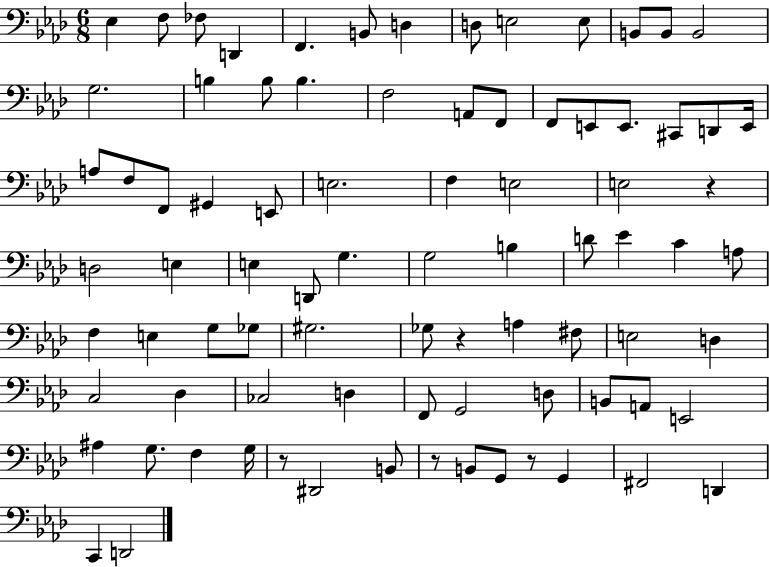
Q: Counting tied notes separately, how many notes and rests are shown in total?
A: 84